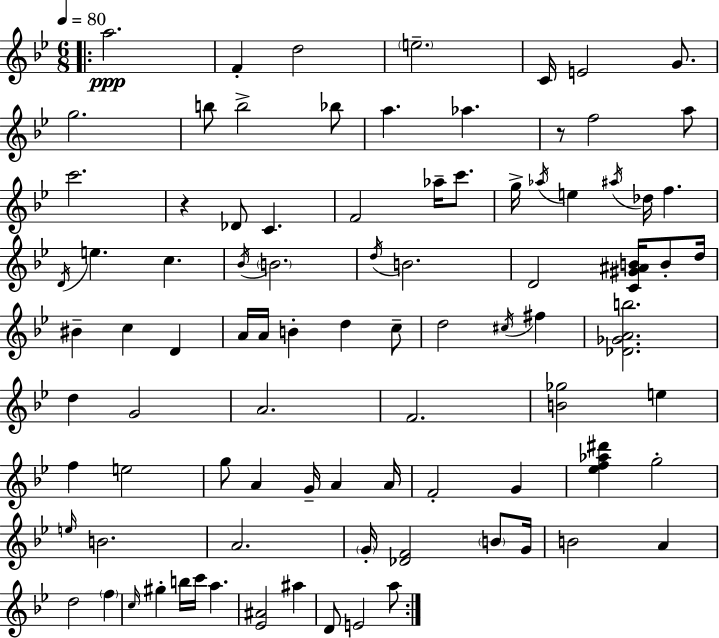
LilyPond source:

{
  \clef treble
  \numericTimeSignature
  \time 6/8
  \key bes \major
  \tempo 4 = 80
  \repeat volta 2 { \bar ".|:" a''2.\ppp | f'4-. d''2 | \parenthesize e''2.-- | c'16 e'2 g'8. | \break g''2. | b''8 b''2-> bes''8 | a''4. aes''4. | r8 f''2 a''8 | \break c'''2. | r4 des'8 c'4. | f'2 aes''16-- c'''8. | g''16-> \acciaccatura { aes''16 } e''4 \acciaccatura { ais''16 } des''16 f''4. | \break \acciaccatura { d'16 } e''4. c''4. | \acciaccatura { bes'16 } \parenthesize b'2. | \acciaccatura { d''16 } b'2. | d'2 <c' gis' ais' b'>16 b'8-. d''16 | \break bis'4-- c''4 d'4 | a'16 a'16 b'4-. d''4 c''8-- | d''2 \acciaccatura { cis''16 } fis''4 | <des' ges' a' b''>2. | \break d''4 g'2 | a'2. | f'2. | <b' ges''>2 e''4 | \break f''4 e''2 | g''8 a'4 g'16-- a'4 a'16 | f'2-. g'4 | <ees'' f'' aes'' dis'''>4 g''2-. | \break \grace { e''16 } b'2. | a'2. | \parenthesize g'16-. <des' f'>2 \parenthesize b'8 g'16 | b'2 a'4 | \break d''2 \parenthesize f''4 | \grace { c''16 } gis''4-. b''16 c'''16 a''4. | <ees' ais'>2 ais''4 | d'8 e'2 a''8 | \break }
}